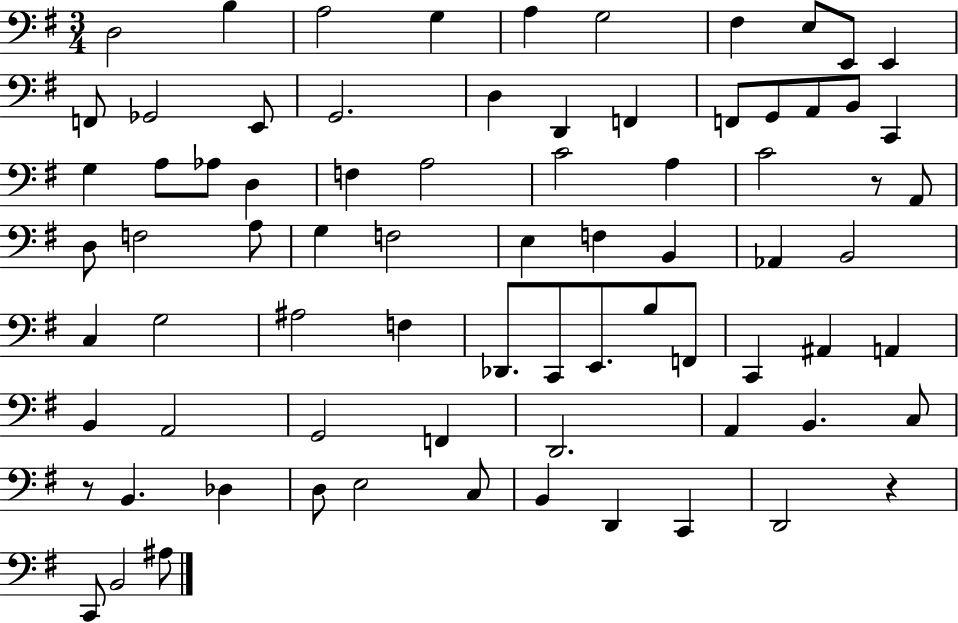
D3/h B3/q A3/h G3/q A3/q G3/h F#3/q E3/e E2/e E2/q F2/e Gb2/h E2/e G2/h. D3/q D2/q F2/q F2/e G2/e A2/e B2/e C2/q G3/q A3/e Ab3/e D3/q F3/q A3/h C4/h A3/q C4/h R/e A2/e D3/e F3/h A3/e G3/q F3/h E3/q F3/q B2/q Ab2/q B2/h C3/q G3/h A#3/h F3/q Db2/e. C2/e E2/e. B3/e F2/e C2/q A#2/q A2/q B2/q A2/h G2/h F2/q D2/h. A2/q B2/q. C3/e R/e B2/q. Db3/q D3/e E3/h C3/e B2/q D2/q C2/q D2/h R/q C2/e B2/h A#3/e